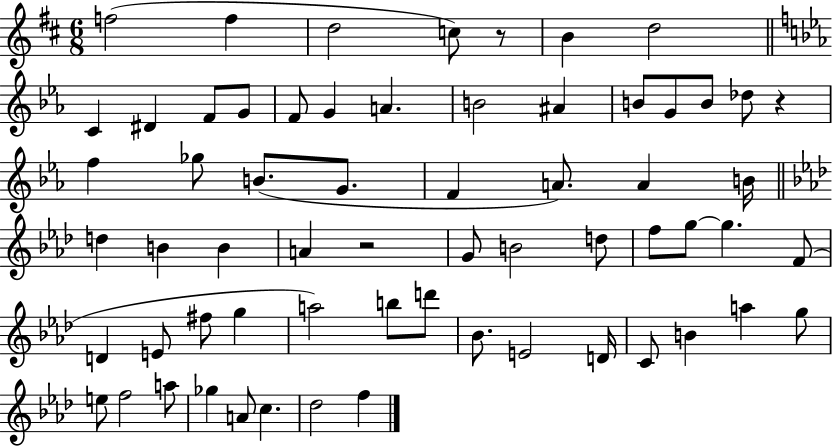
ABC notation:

X:1
T:
M:6/8
L:1/8
K:D
(=f4 =f2 | d4 =c) z | B2 d4 ||
K:Cm
C2 ^D2 F G | F G2 =A3 | =B4 ^A2 | =B G =B _d z2 |
f2 _g (=B3/2 =G3/2 | F2 =A3/2) =A2 =B/2 ||
K:Ab
=d2 =B2 =B2 | =A2 z4 | G =B4 =d | f g- g3 (F |
=D2 =E ^f g2 | =a4) =b =d' | B3/2 =E4 =D/2 | C =B2 =a2 g |
=e f4 =a | _g2 =A c3 | d4 f2 |]